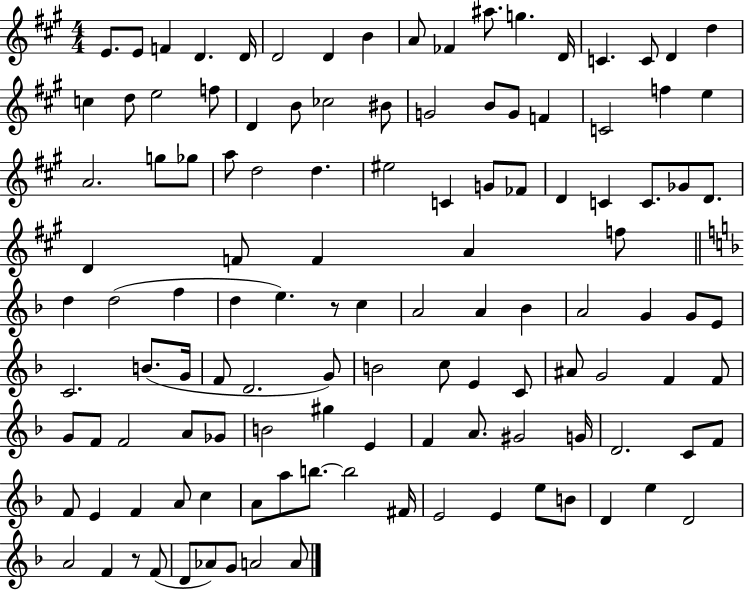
{
  \clef treble
  \numericTimeSignature
  \time 4/4
  \key a \major
  e'8. e'8 f'4 d'4. d'16 | d'2 d'4 b'4 | a'8 fes'4 ais''8. g''4. d'16 | c'4. c'8 d'4 d''4 | \break c''4 d''8 e''2 f''8 | d'4 b'8 ces''2 bis'8 | g'2 b'8 g'8 f'4 | c'2 f''4 e''4 | \break a'2. g''8 ges''8 | a''8 d''2 d''4. | eis''2 c'4 g'8 fes'8 | d'4 c'4 c'8. ges'8 d'8. | \break d'4 f'8 f'4 a'4 f''8 | \bar "||" \break \key f \major d''4 d''2( f''4 | d''4 e''4.) r8 c''4 | a'2 a'4 bes'4 | a'2 g'4 g'8 e'8 | \break c'2. b'8.( g'16 | f'8 d'2. g'8) | b'2 c''8 e'4 c'8 | ais'8 g'2 f'4 f'8 | \break g'8 f'8 f'2 a'8 ges'8 | b'2 gis''4 e'4 | f'4 a'8. gis'2 g'16 | d'2. c'8 f'8 | \break f'8 e'4 f'4 a'8 c''4 | a'8 a''8 b''8.~ b''2 fis'16 | e'2 e'4 e''8 b'8 | d'4 e''4 d'2 | \break a'2 f'4 r8 f'8( | d'8 aes'8) g'8 a'2 a'8 | \bar "|."
}